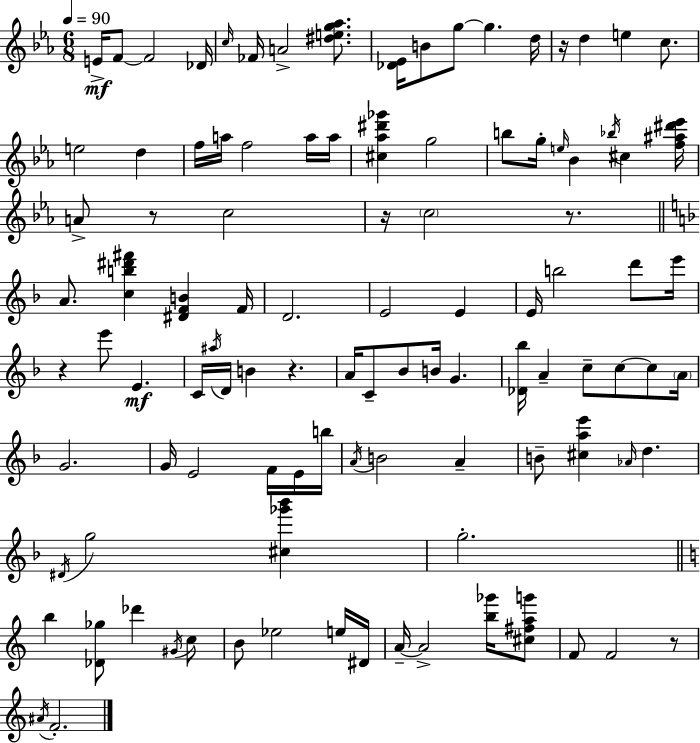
{
  \clef treble
  \numericTimeSignature
  \time 6/8
  \key c \minor
  \tempo 4 = 90
  e'16->\mf f'8~ f'2 des'16 | \grace { c''16 } fes'16 a'2-> <dis'' e'' g'' aes''>8. | <des' ees'>16 b'8 g''8~ g''4. d''16 | r16 d''4 e''4 c''8. | \break e''2 d''4 | f''16 a''16 f''2 a''16 a''16 | <cis'' aes'' dis''' ges'''>4 g''2 | b''8 g''16-. \grace { e''16 } bes'4 \acciaccatura { bes''16 } cis''4 <f'' ais'' dis''' ees'''>16 | \break a'8-> r8 c''2 | r16 \parenthesize c''2 r8. | \bar "||" \break \key d \minor a'8. <c'' b'' dis''' fis'''>4 <dis' f' b'>4 f'16 | d'2. | e'2 e'4 | e'16 b''2 d'''8 e'''16 | \break r4 e'''8 e'4.\mf | c'16 \acciaccatura { ais''16 } d'16 b'4 r4. | a'16 c'8-- bes'8 b'16 g'4. | <des' bes''>16 a'4-- c''8-- c''8~ c''8 \parenthesize a'16 | \break g'2. | g'16 e'2 f'16 e'16 b''16 | \acciaccatura { a'16 } b'2 a'4-- | b'8-- <cis'' a'' e'''>4 \grace { aes'16 } d''4. | \break \acciaccatura { dis'16 } g''2 <cis'' ges''' bes'''>4 | g''2.-. | \bar "||" \break \key c \major b''4 <des' ges''>8 des'''4 \acciaccatura { gis'16 } c''8 | b'8 ees''2 e''16 dis'16 | a'16--~ a'2-> <b'' ges'''>16 <cis'' fis'' a'' g'''>8 | f'8 f'2 r8 | \break \acciaccatura { ais'16 } f'2.-. | \bar "|."
}